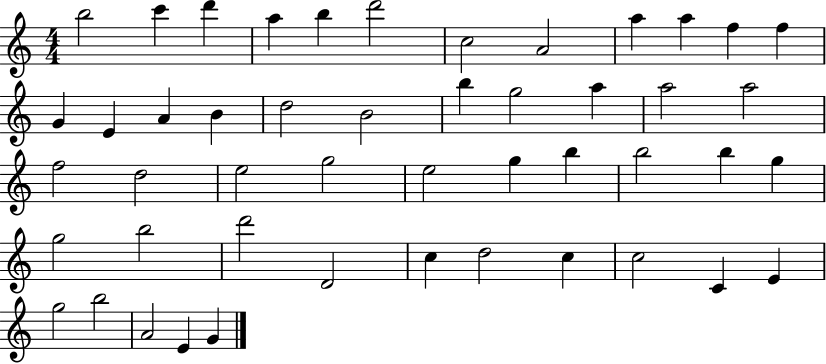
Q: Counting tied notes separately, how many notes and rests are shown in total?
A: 48